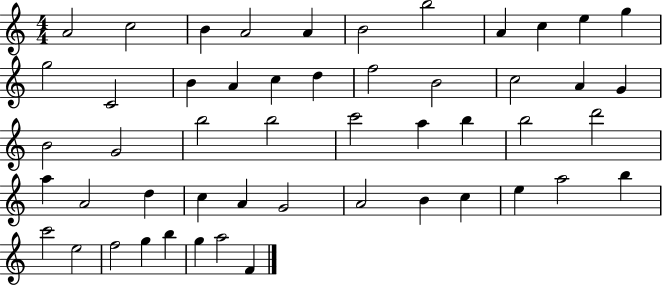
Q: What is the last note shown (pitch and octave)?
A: F4